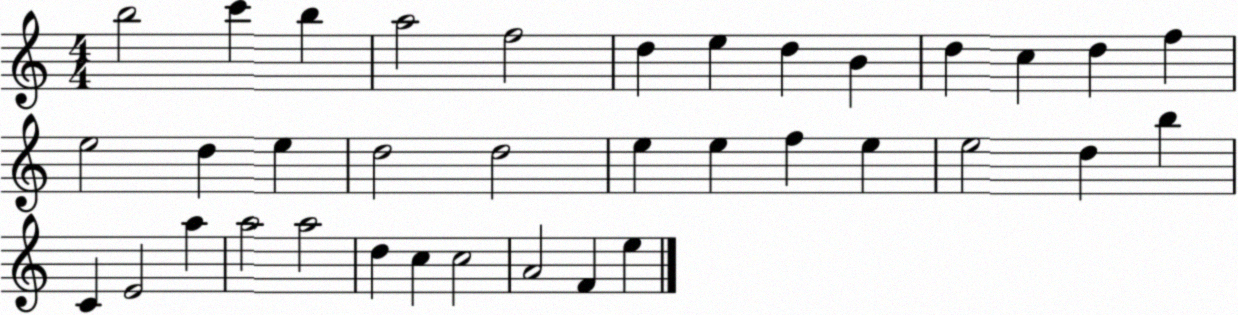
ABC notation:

X:1
T:
M:4/4
L:1/8
K:C
b4 c'2 b2 | a4 f4 | d2 e2 d2 B2 | d2 c2 d2 f2 |
e4 d2 e2 | d4 d4 | e2 e2 f2 e2 | e4 d2 b2 |
C2 E4 a2 | a4 a4 | d2 c2 c4 | A4 F2 e2 |]